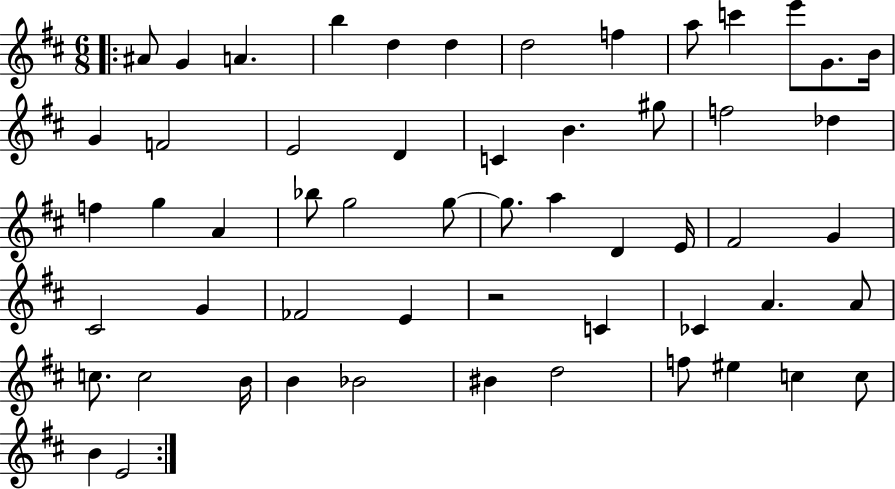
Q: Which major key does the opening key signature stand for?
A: D major